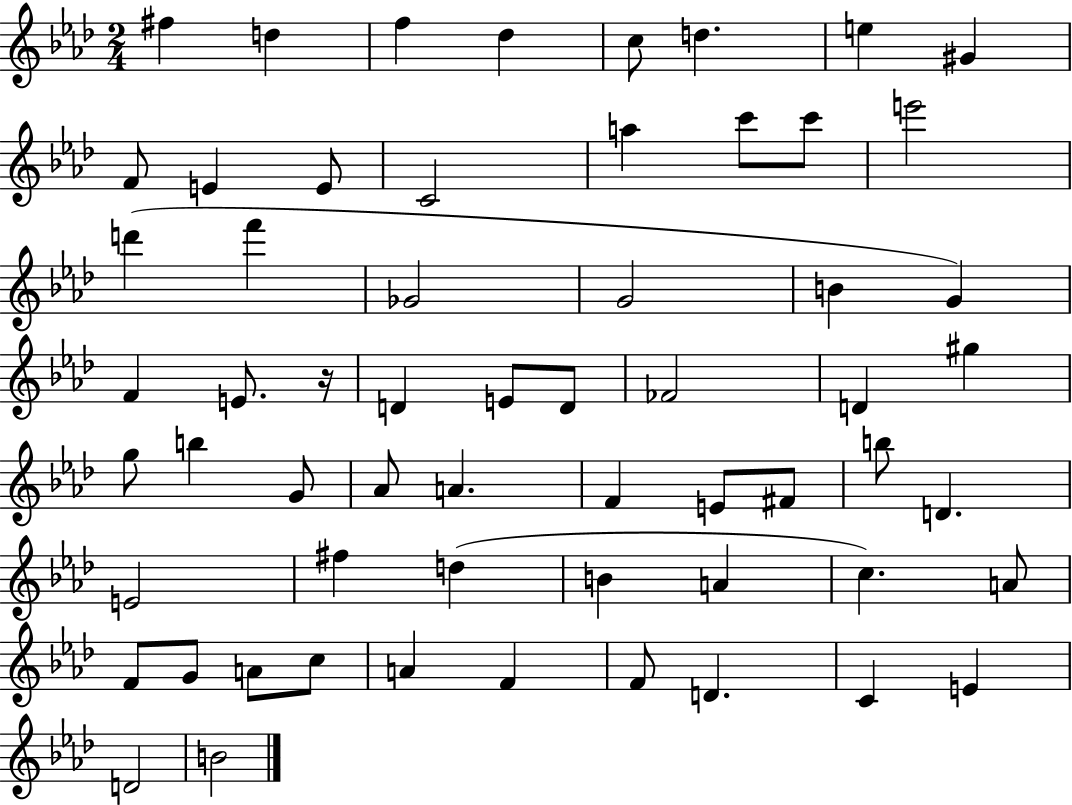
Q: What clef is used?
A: treble